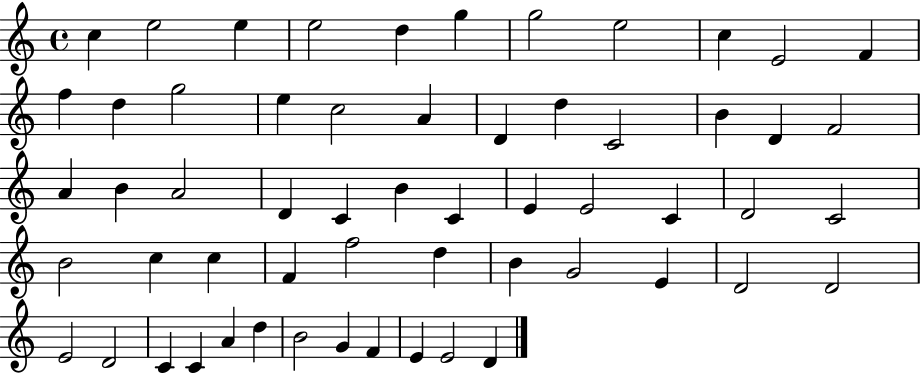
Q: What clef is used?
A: treble